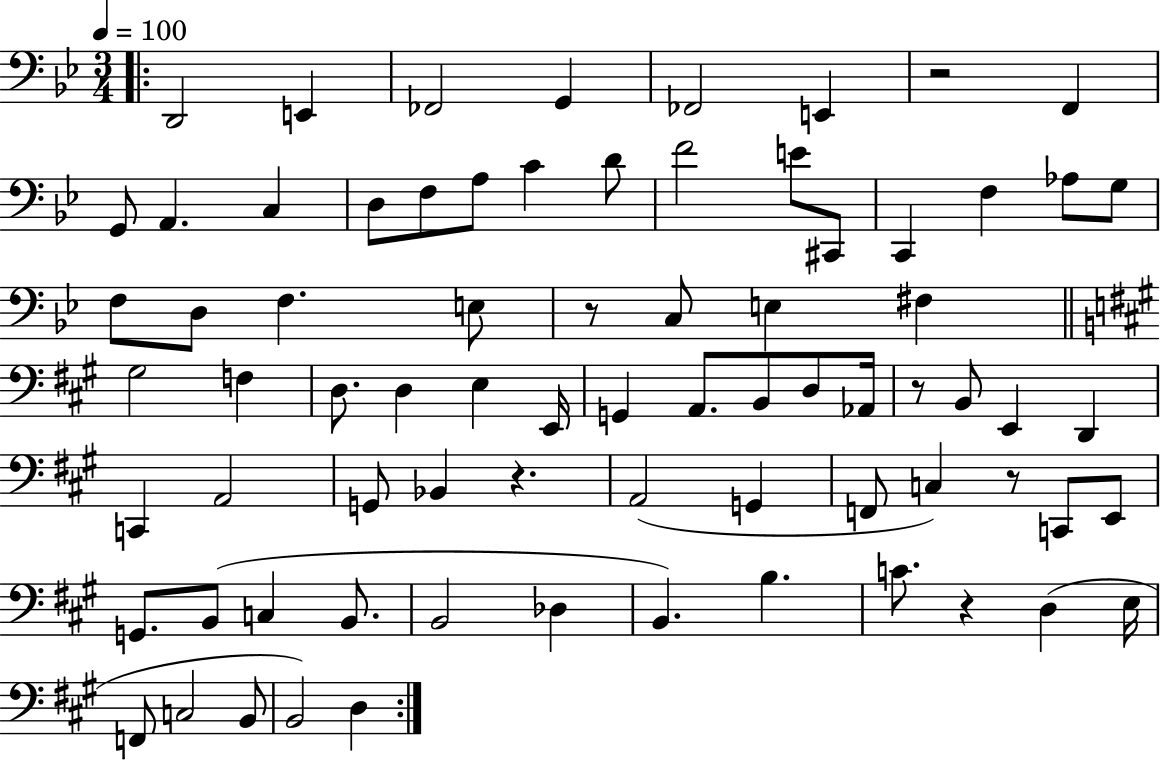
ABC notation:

X:1
T:
M:3/4
L:1/8
Q:1/4=100
K:Bb clef=bass
|: D,,4 =E,,2 | _F,,4 G,,2 | _F,,4 =E,,2 | z4 F,,2 |
G,, A,,3 C,2 | D, F, A, C2 D | F4 =E ^C,, | C,,2 F,2 _A, G, |
F, D, F,3 =E, | z C, =E,2 ^F,2 ||
K:A clef=bass
G,4 =F,2 | D,3/2 D,2 E,2 E,,/2 | =G,,2 A,,3/2 B,, D, _A,,/2 | z B,, E,,2 D,,2 |
=C,,2 A,,4 | =G,, _B,,2 z3 | (A,,4 =G,,2 | =F,, =C,2) z =C,, E,, |
=G,,3/2 (B,, =C,2 B,,3/2 | B,,4 _D,2 | B,,3) B,3 | =C3/2 z2 (D,2 E,/2 |
=F,, =C,4 B,, | B,,4) D,2 :|